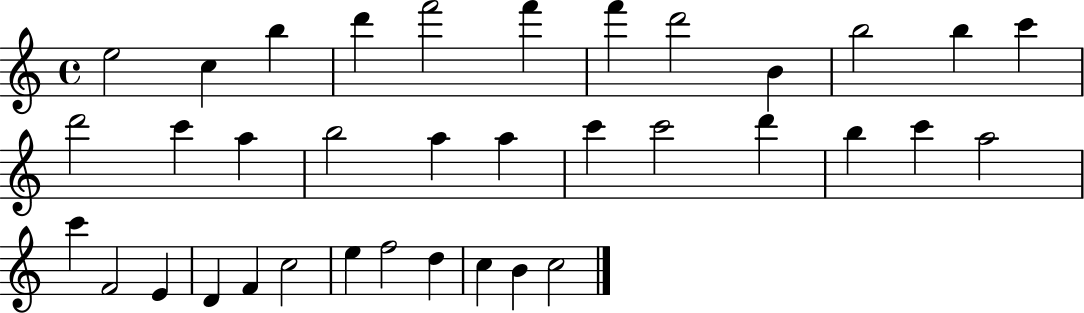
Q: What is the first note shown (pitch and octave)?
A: E5